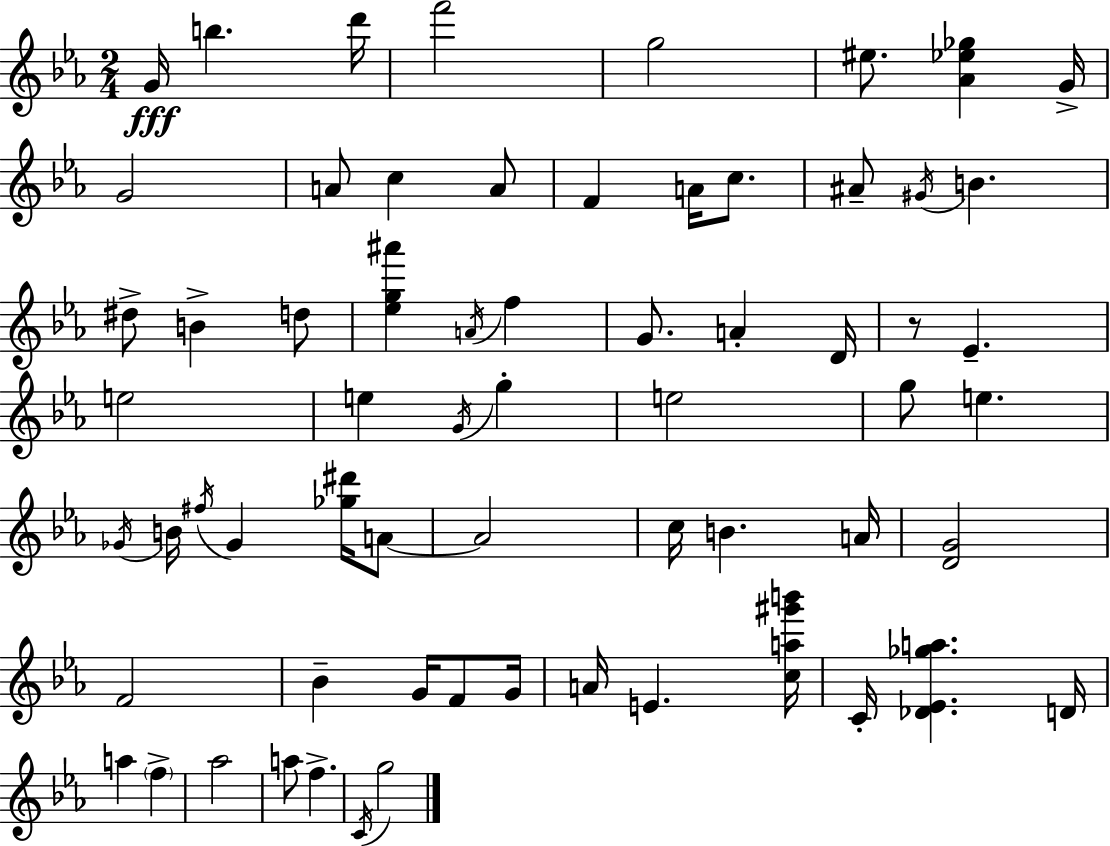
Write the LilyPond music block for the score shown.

{
  \clef treble
  \numericTimeSignature
  \time 2/4
  \key c \minor
  g'16\fff b''4. d'''16 | f'''2 | g''2 | eis''8. <aes' ees'' ges''>4 g'16-> | \break g'2 | a'8 c''4 a'8 | f'4 a'16 c''8. | ais'8-- \acciaccatura { gis'16 } b'4. | \break dis''8-> b'4-> d''8 | <ees'' g'' ais'''>4 \acciaccatura { a'16 } f''4 | g'8. a'4-. d'16 | r8 ees'4.-- | \break e''2 | e''4 \acciaccatura { g'16 } g''4-. | e''2 | g''8 e''4. | \break \acciaccatura { ges'16 } b'16 \acciaccatura { fis''16 } ges'4 <ges'' dis'''>16 a'8~ | a'2 | c''16 b'4. a'16 | <d' g'>2 | \break f'2 | bes'4-- g'16 f'8 g'16 | a'16 e'4. <c'' a'' gis''' b'''>16 | c'16-. <des' ees' ges'' a''>4. d'16 | \break a''4 \parenthesize f''4-> | aes''2 | a''8 f''4.-> | \acciaccatura { c'16 } g''2 | \break \bar "|."
}